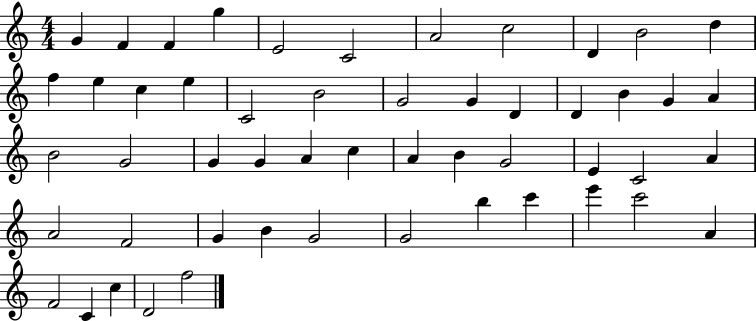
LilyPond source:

{
  \clef treble
  \numericTimeSignature
  \time 4/4
  \key c \major
  g'4 f'4 f'4 g''4 | e'2 c'2 | a'2 c''2 | d'4 b'2 d''4 | \break f''4 e''4 c''4 e''4 | c'2 b'2 | g'2 g'4 d'4 | d'4 b'4 g'4 a'4 | \break b'2 g'2 | g'4 g'4 a'4 c''4 | a'4 b'4 g'2 | e'4 c'2 a'4 | \break a'2 f'2 | g'4 b'4 g'2 | g'2 b''4 c'''4 | e'''4 c'''2 a'4 | \break f'2 c'4 c''4 | d'2 f''2 | \bar "|."
}